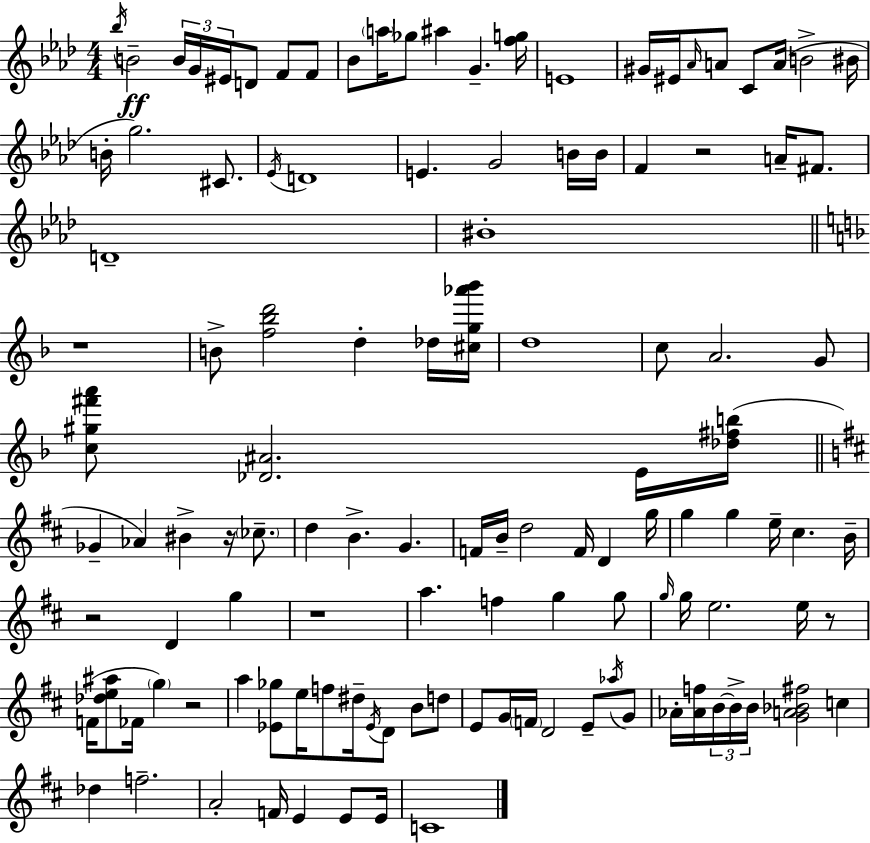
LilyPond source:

{
  \clef treble
  \numericTimeSignature
  \time 4/4
  \key aes \major
  \acciaccatura { bes''16 }\ff b'2-- \tuplet 3/2 { b'16 g'16 eis'16 } d'8 f'8 f'8 | bes'8 \parenthesize a''16 ges''8 ais''4 g'4.-- <f'' g''>16 | e'1 | gis'16 eis'16 \grace { aes'16 } a'8 c'8 a'16( b'2-> bis'16 | \break b'16-. g''2.) cis'8. | \acciaccatura { ees'16 } d'1 | e'4. g'2 b'16 b'16 | f'4 r2 a'16-- fis'8. | \break d'1-- | bis'1-. | \bar "||" \break \key f \major r1 | b'8-> <f'' bes'' d'''>2 d''4-. des''16 <cis'' g'' aes''' bes'''>16 | d''1 | c''8 a'2. g'8 | \break <c'' gis'' fis''' a'''>8 <des' ais'>2. e'16 <des'' fis'' b''>16( | \bar "||" \break \key d \major ges'4-- aes'4) bis'4-> r16 \parenthesize ces''8.-- | d''4 b'4.-> g'4. | f'16 b'16-- d''2 f'16 d'4 g''16 | g''4 g''4 e''16-- cis''4. b'16-- | \break r2 d'4 g''4 | r1 | a''4. f''4 g''4 g''8 | \grace { g''16 } g''16 e''2. e''16 r8 | \break f'16( <des'' e'' ais''>8 fes'16 \parenthesize g''4) r2 | a''4 <ees' ges''>8 e''16 f''8 dis''16-- \acciaccatura { ees'16 } d'8 b'8 d''8 | e'8 g'16 \parenthesize f'16 d'2 e'8-- \acciaccatura { aes''16 } g'8 | aes'16-. <aes' f''>16 \tuplet 3/2 { b'16~ b'16-> b'16 } <g' a' bes' fis''>2 c''4 | \break des''4 f''2.-- | a'2-. f'16 e'4 e'8 e'16 | c'1 | \bar "|."
}